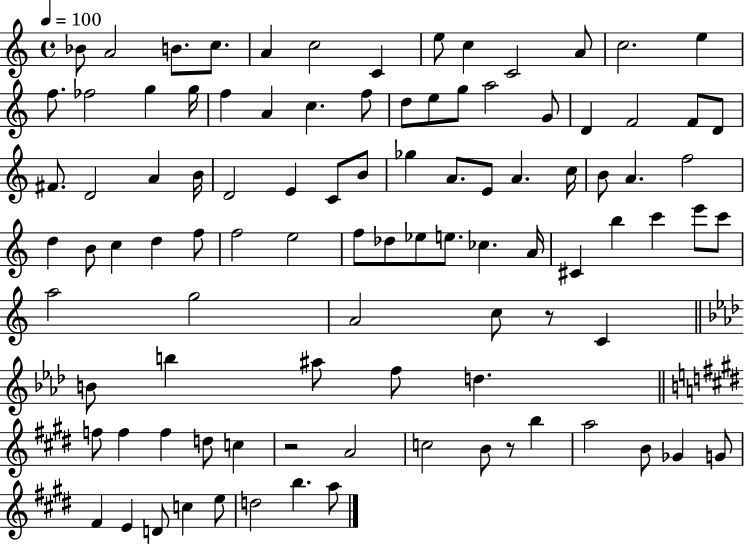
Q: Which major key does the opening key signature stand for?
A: C major